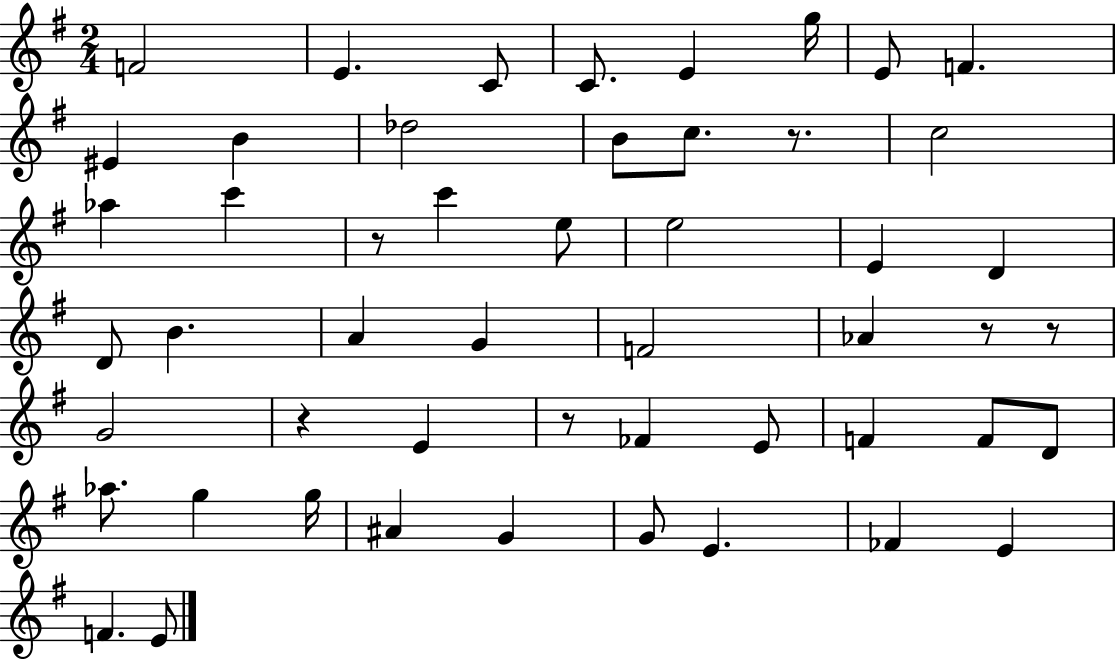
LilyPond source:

{
  \clef treble
  \numericTimeSignature
  \time 2/4
  \key g \major
  f'2 | e'4. c'8 | c'8. e'4 g''16 | e'8 f'4. | \break eis'4 b'4 | des''2 | b'8 c''8. r8. | c''2 | \break aes''4 c'''4 | r8 c'''4 e''8 | e''2 | e'4 d'4 | \break d'8 b'4. | a'4 g'4 | f'2 | aes'4 r8 r8 | \break g'2 | r4 e'4 | r8 fes'4 e'8 | f'4 f'8 d'8 | \break aes''8. g''4 g''16 | ais'4 g'4 | g'8 e'4. | fes'4 e'4 | \break f'4. e'8 | \bar "|."
}